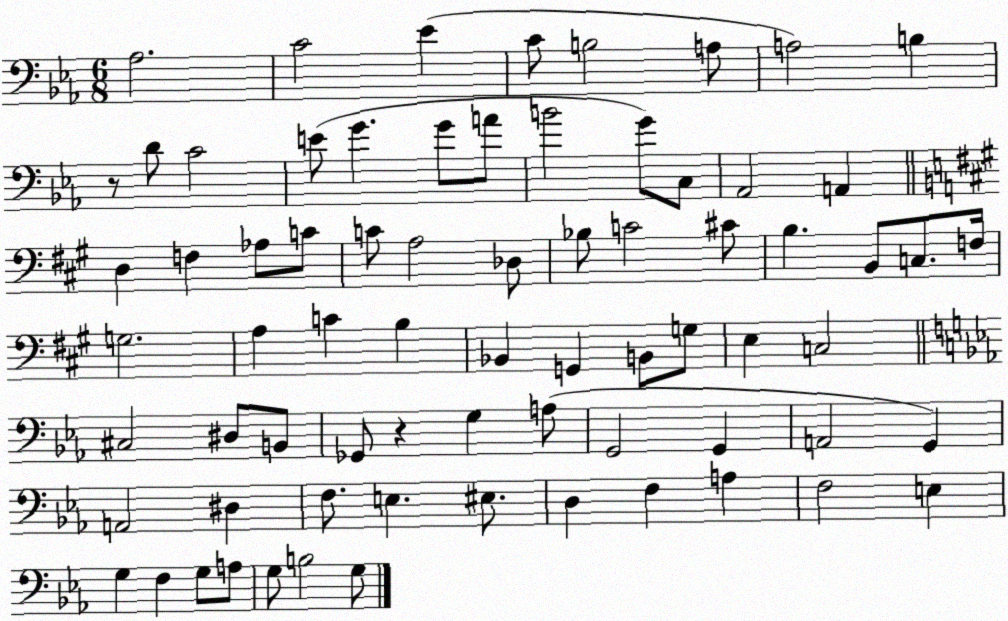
X:1
T:
M:6/8
L:1/8
K:Eb clef=bass
A,6 | C4 (E2 | C =B,4 =A, | =A,4) =B,2 |
z D C4 | (=E G3 G =A | =B4 G) C, | A,,4 =A,,2 ||
K:A clef=bass
D,2 =F,2 _A, =C | =C A,4 _D, | _B, =C4 ^C | B,3 B,, =C,3/2 =F,/2 |
=G,6 | A,2 =C2 B,2 | _B,,2 =G,,2 =B,, =G, | E,2 =C,4 ||
K:Eb clef=bass
^C,4 ^D, =B,, | _G,, z2 =G,2 (=A, | G,,4 G,,2 | =A,,4 G,,2) |
=A,,4 ^D,2 | F,3/2 =E,3 ^E,3/2 | D,2 F,2 =A,2 | F,4 =E,2 |
G,2 F,2 G, =A, | G, =B,4 G, |]